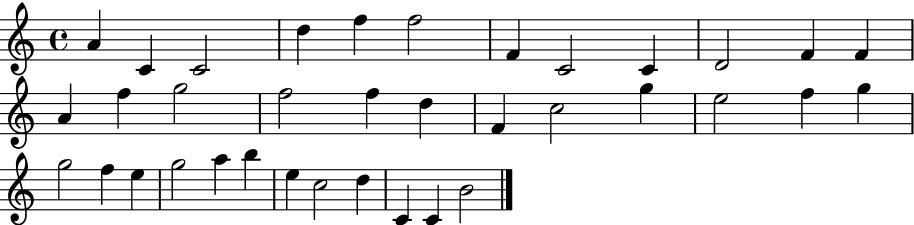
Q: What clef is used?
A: treble